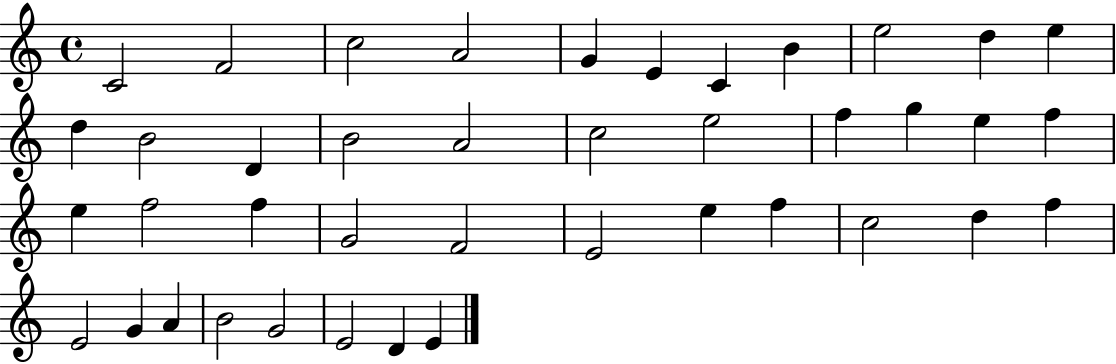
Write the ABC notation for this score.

X:1
T:
M:C
L:1/8
K:C
C4 F4 | c4 A4 | G2 E2 C2 B2 | e4 d2 e2 |
d2 B4 D2 | B4 A4 | c4 e4 | f2 g2 e2 f2 |
e2 f4 f2 | G4 F4 | E4 e2 f2 | c4 d2 f2 |
E4 G2 A2 | B4 G4 | E4 D2 E2 |]